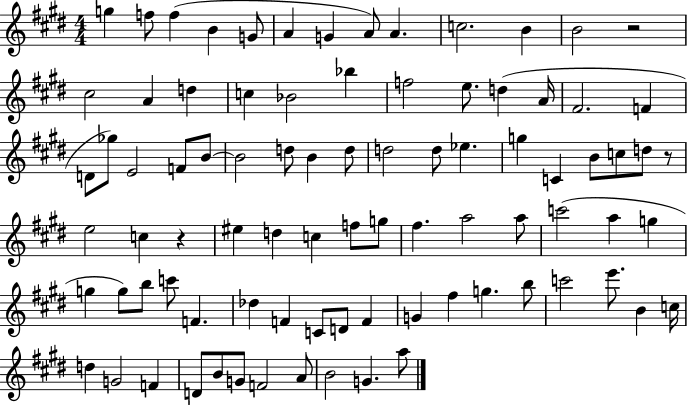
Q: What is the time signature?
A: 4/4